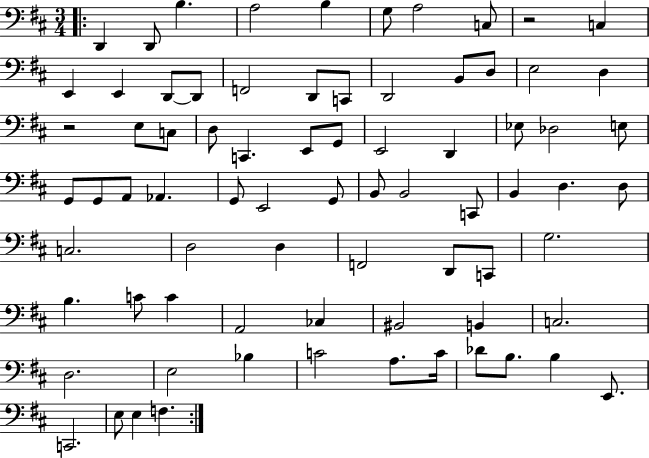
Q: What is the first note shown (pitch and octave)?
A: D2